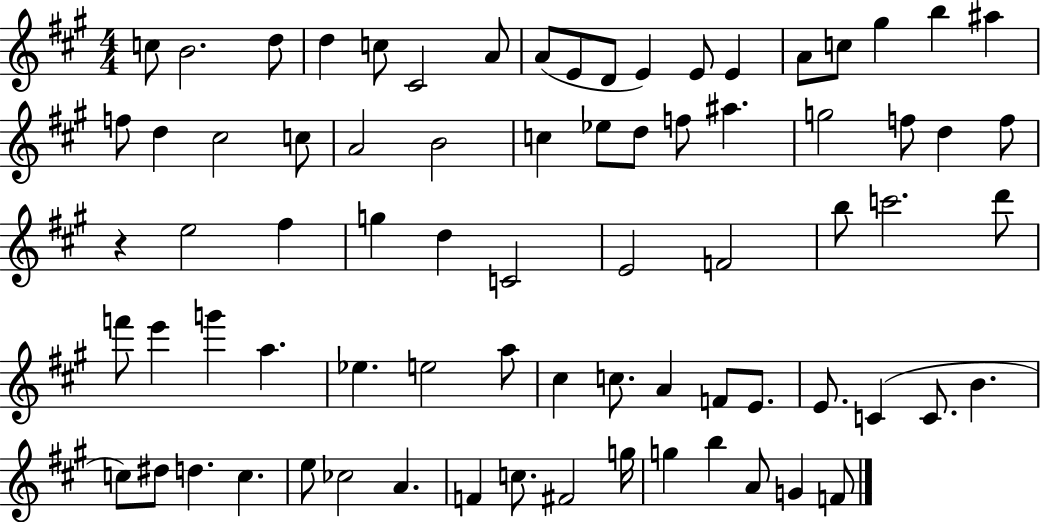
X:1
T:
M:4/4
L:1/8
K:A
=c B6 d | d2 =c ^C4 A | (A E D E2) E E2 | A =c g2 b2 ^a2 |
=f d2 c4 =c | A4 B4 | =c2 _e d =f ^a3 | =g4 =f d2 =f |
z2 e4 f2 | =g2 d2 =C4 | E4 =F4 | b =c'6 d' |
=f' e'2 =g'2 a3 | _e3 =e4 a | c2 =c3/2 A2 =F E3/2 | E3/2 (=C2 =C3/2 B3 |
=c) ^d =d3 =c3 | e _c4 A3 | =F2 =c3/2 ^F4 =g/2 | =g2 b2 A =G2 =F |]